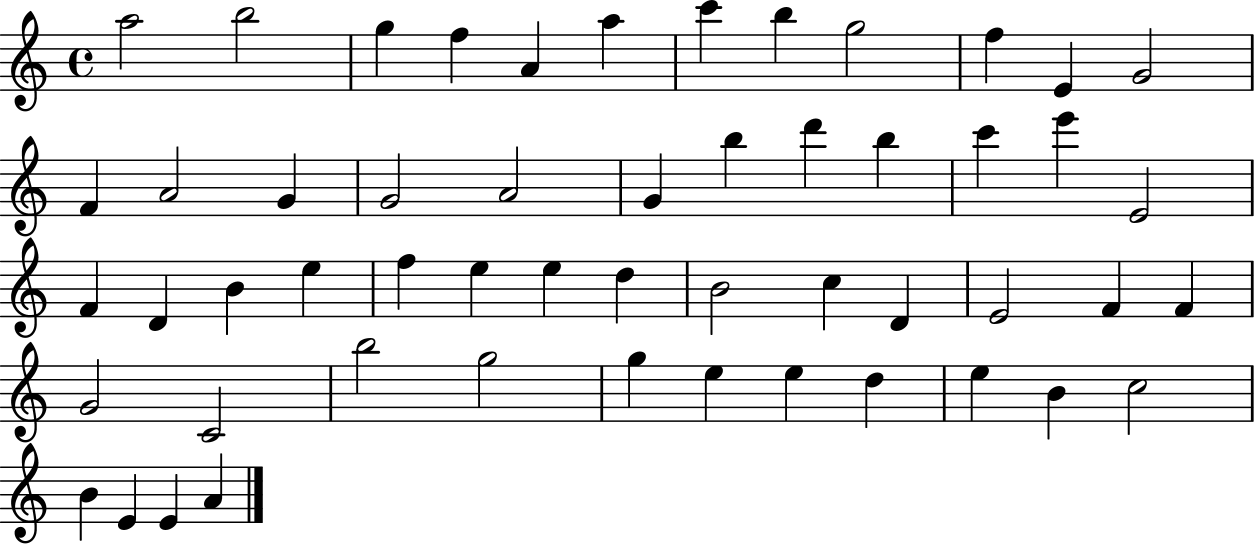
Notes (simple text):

A5/h B5/h G5/q F5/q A4/q A5/q C6/q B5/q G5/h F5/q E4/q G4/h F4/q A4/h G4/q G4/h A4/h G4/q B5/q D6/q B5/q C6/q E6/q E4/h F4/q D4/q B4/q E5/q F5/q E5/q E5/q D5/q B4/h C5/q D4/q E4/h F4/q F4/q G4/h C4/h B5/h G5/h G5/q E5/q E5/q D5/q E5/q B4/q C5/h B4/q E4/q E4/q A4/q